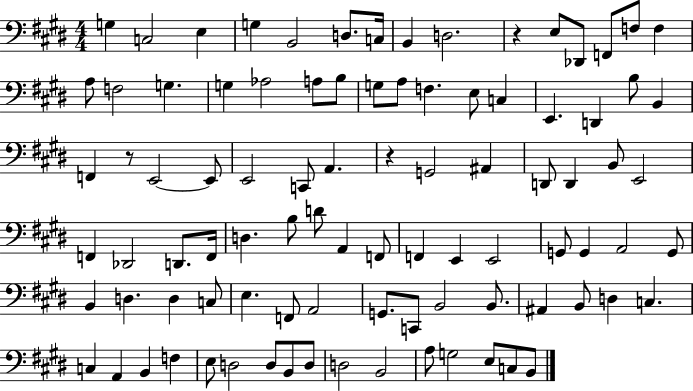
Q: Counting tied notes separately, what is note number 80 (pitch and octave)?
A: D3